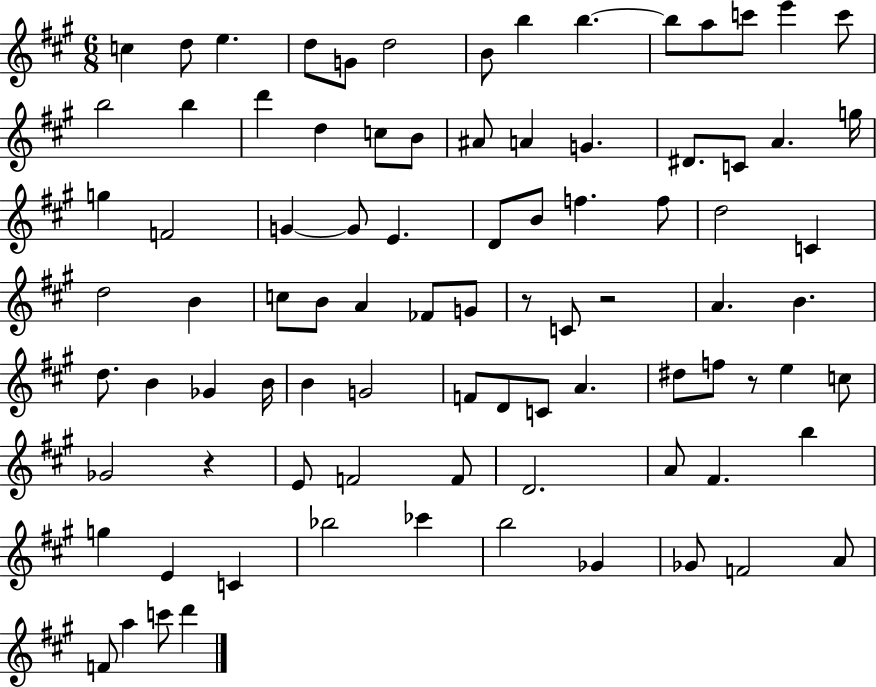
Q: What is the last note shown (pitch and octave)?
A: D6